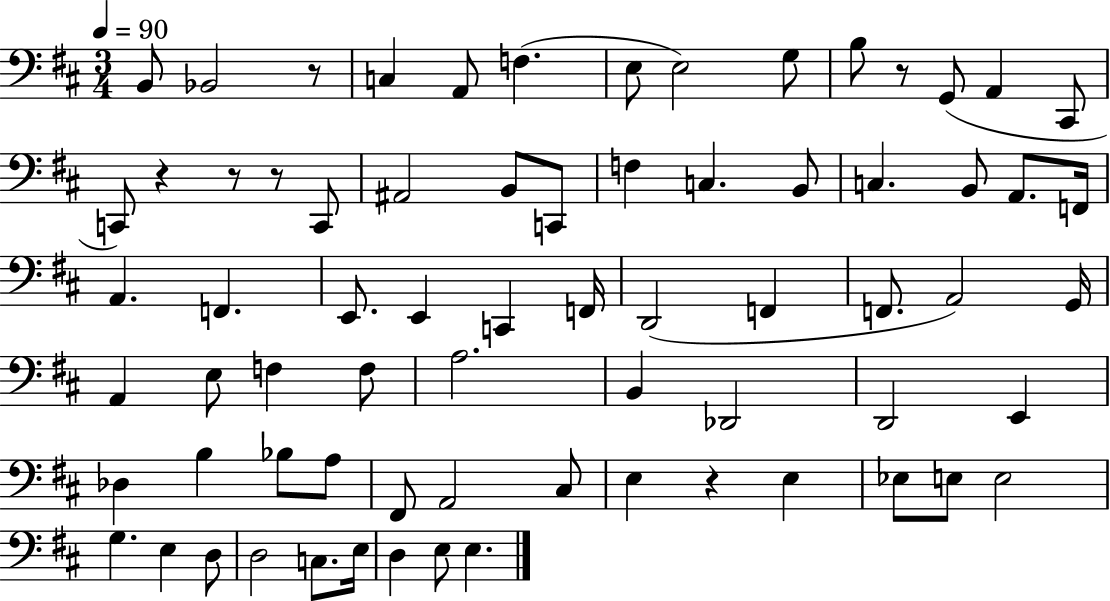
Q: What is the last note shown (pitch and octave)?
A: E3